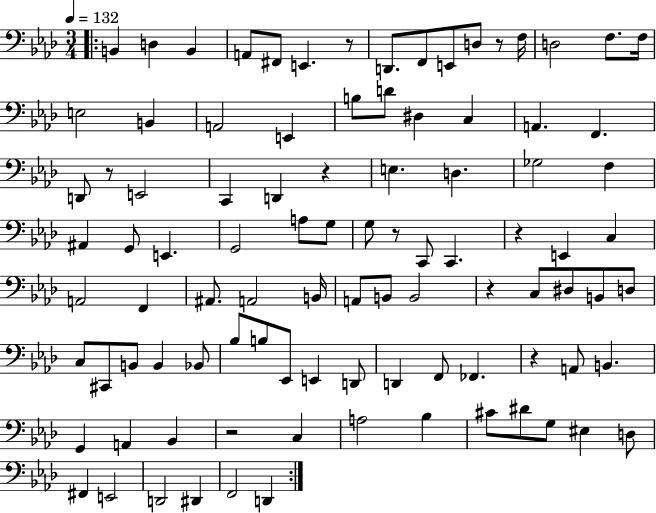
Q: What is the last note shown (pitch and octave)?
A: D2